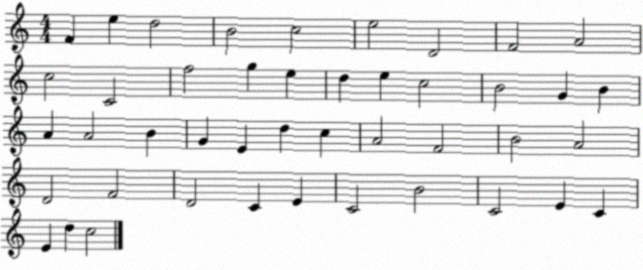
X:1
T:
M:4/4
L:1/8
K:C
F2 e2 d4 | B4 c4 | e4 D4 | F4 A4 |
c4 C4 | f4 g2 e2 | d2 e2 c4 | B4 G2 B2 |
A2 A4 B2 | G2 E2 d2 c2 | A4 F4 | B4 A4 |
D4 F4 | D4 C2 E2 | C4 B4 | C4 E2 C2 |
E2 d2 c4 |]